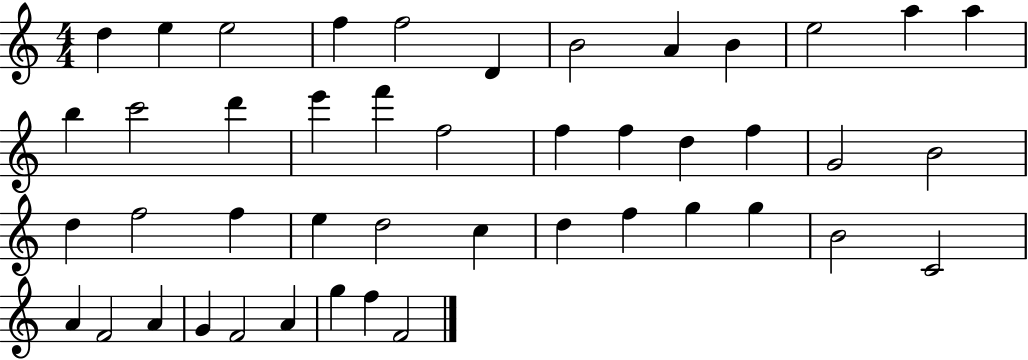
X:1
T:
M:4/4
L:1/8
K:C
d2 e2 e4 | f2 f4 D2 | B4 A2 B2 | e4 a2 a2 |
b2 c'4 d'2 | e'2 f'2 f4 | f2 f2 d2 f2 | G4 B4 |
d2 f4 f2 | e2 d4 c2 | d2 f2 g2 g2 | B4 C4 |
A2 F4 A2 | G2 F4 A2 | g2 f2 F4 |]